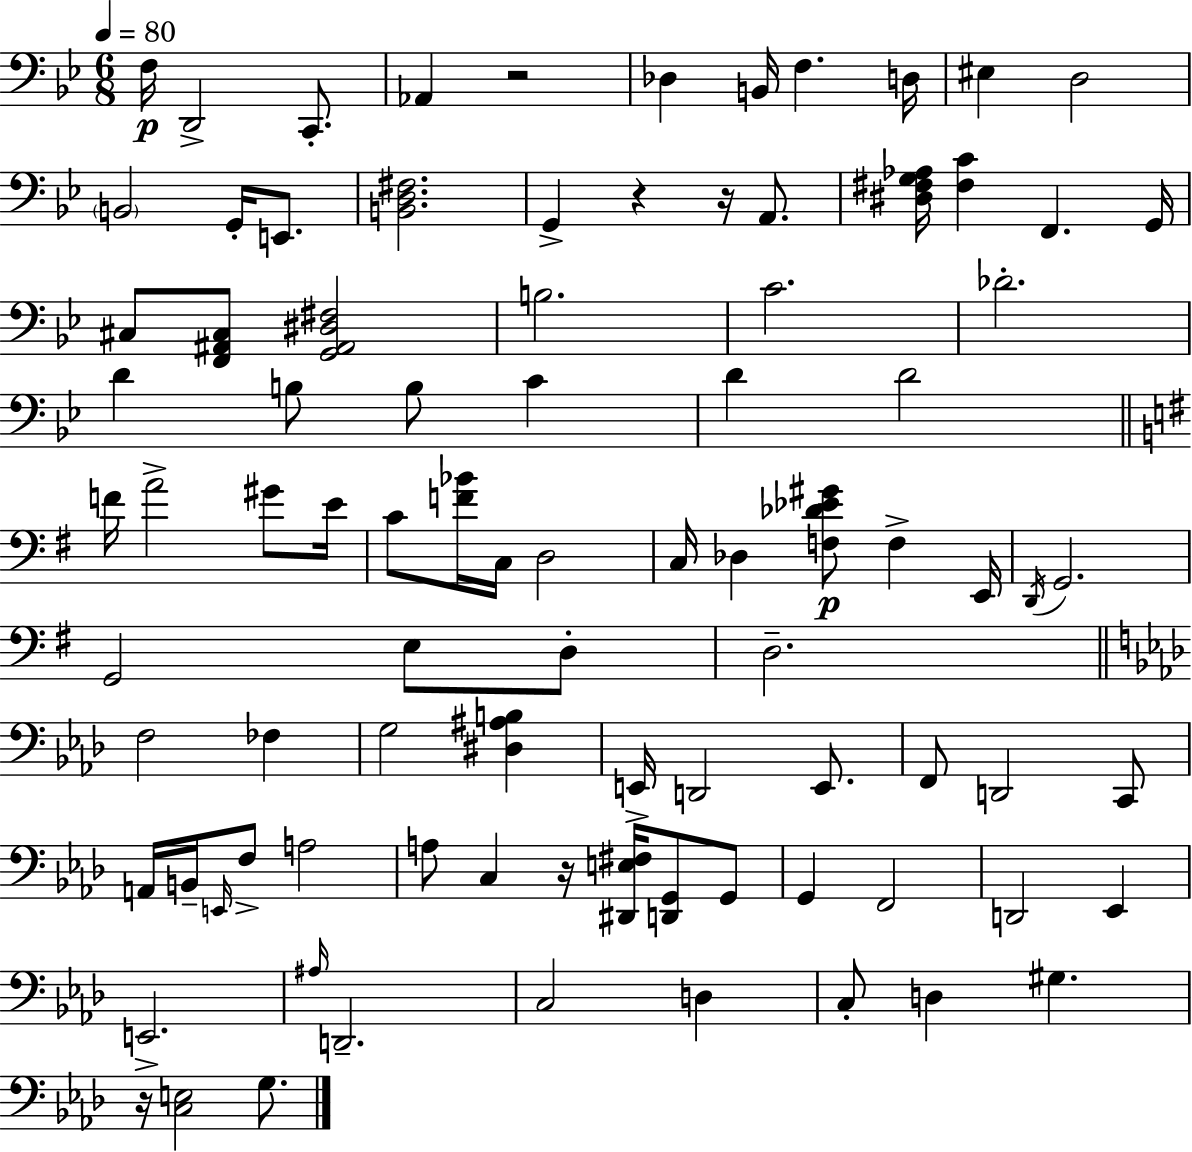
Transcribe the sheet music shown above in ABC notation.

X:1
T:
M:6/8
L:1/8
Q:1/4=80
K:Gm clef=bass
!p!F,/2 !accent!D,,4 .C,,3/2 | _A,,2 z4 | _D,2 =B,,/2 F,3 =D,/2 | ^E,2 D,4 |
=B,,4 .G,,/2 =E,,3/2 | [=B,,D,^F,]6 | !accent!G,,2 z2 z/2 A,,3/2 | [^D,^F,G,_A,]/2 [^F,C]2 =F,,3 G,,/2 |
^C, [F,,^A,,^C,] [G,,^A,,^D,^F,]4 | =B,6 | C6 | ._D6 |
D2 =B, =B, C2 | D2 D4 ||
K:Em clef=bass
=F/2 !accent!A4 ^G E/2 | C [=F_B]/2 C,/2 D,4 | C,/2 _D,2 !p![=F,_D_E^G] !accent!=F,2 =E,,/2 | {/D,,/2} G,,6 |
G,,4 E, .D, | !tenuto!D,6 ||
K:Fm clef=bass
F,4 _F,2 | G,4 [^D,^A,=B,]2 | !accent!=E,,/2 =D,,4 =E,,3/2 | F,, =D,,4 C,, |
=A,,/2 !tenuto!=B,,/2 {=E,,/2} !accent!F, =A,4 | =A, C,2 z/2 [^D,,=E,^F,]/2 [=D,,G,,] G,, | G,,2 F,,4 | =D,,4 E,,2 |
!accent!=E,,6 | {^A,/2} !tenuto!=D,,6 | C,4 =D,2 | .C, =D,2 ^G,3 |
z/2 [C,=E,]4 G,3/2 |]